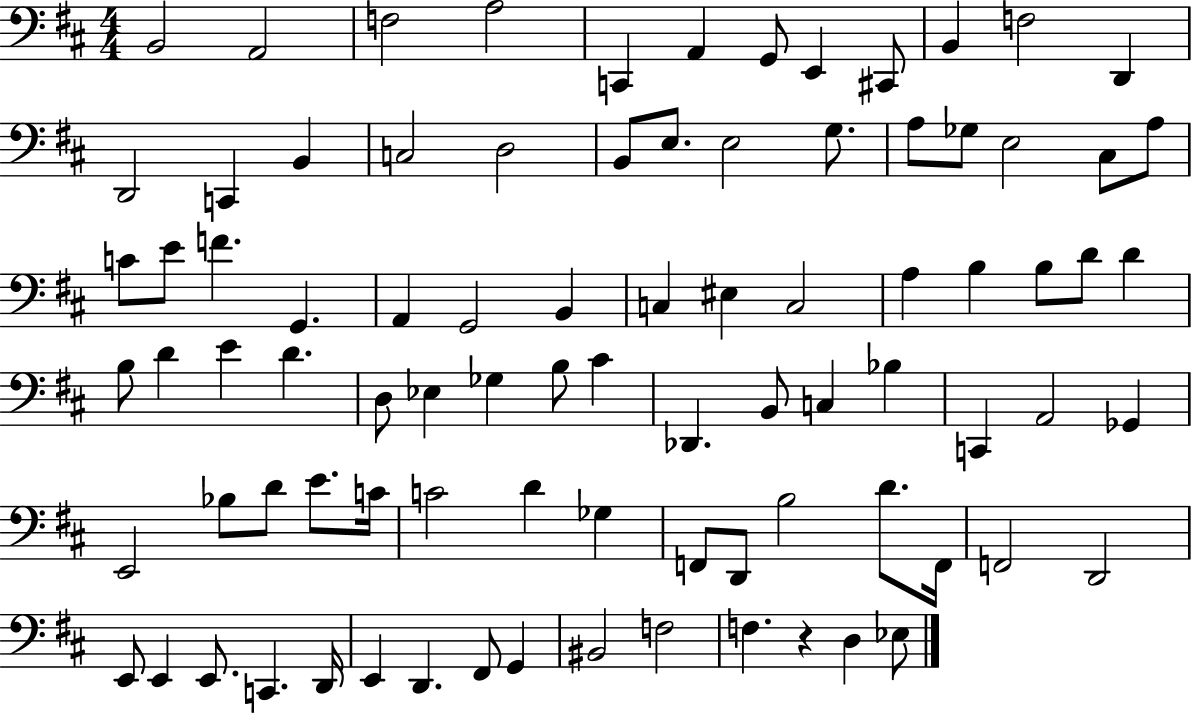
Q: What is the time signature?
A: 4/4